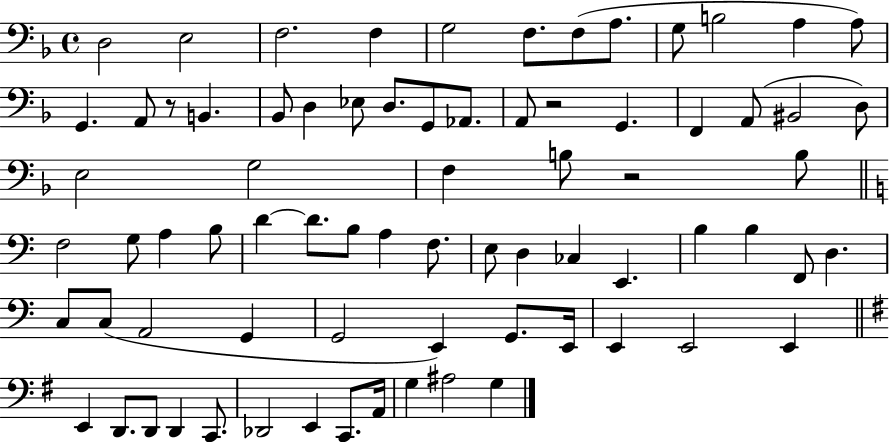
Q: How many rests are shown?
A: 3